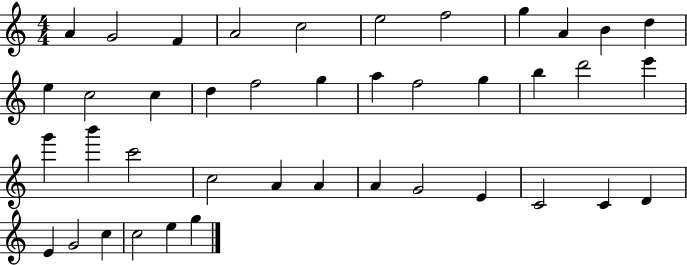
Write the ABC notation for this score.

X:1
T:
M:4/4
L:1/8
K:C
A2 G4 F2 | A4 c4 | e4 f4 | g2 A2 B2 d2 |
e2 c4 c2 | d2 f4 g2 | a2 f4 g2 | b2 d'4 e'2 |
g'2 b'2 c'4 | c4 A2 A2 | A2 G4 E2 | C4 C2 D2 |
E2 G4 c2 | c4 e2 g2 |]